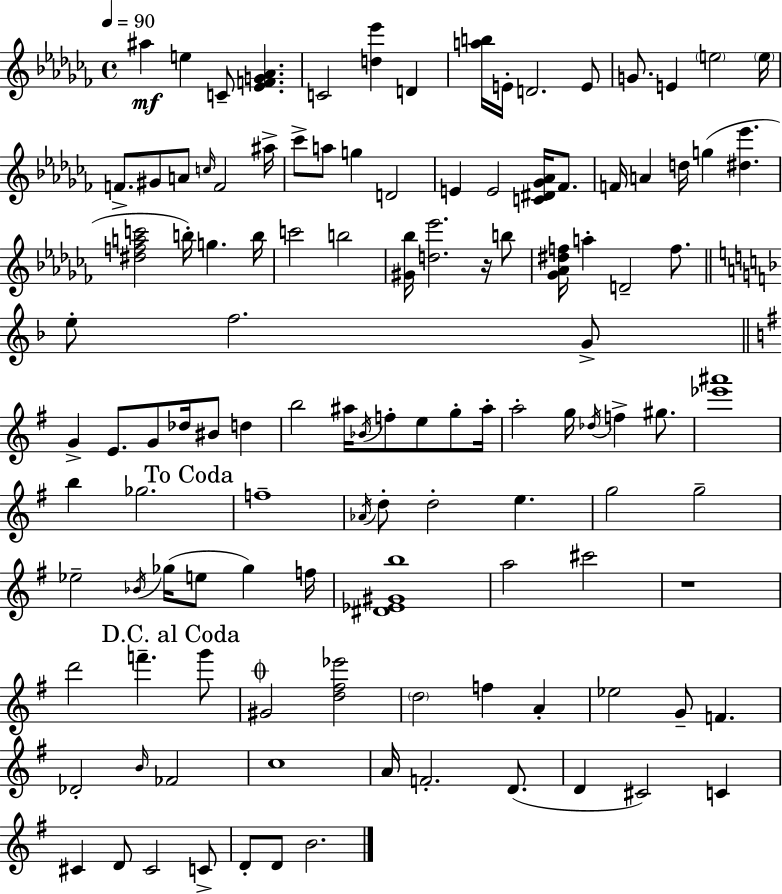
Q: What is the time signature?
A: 4/4